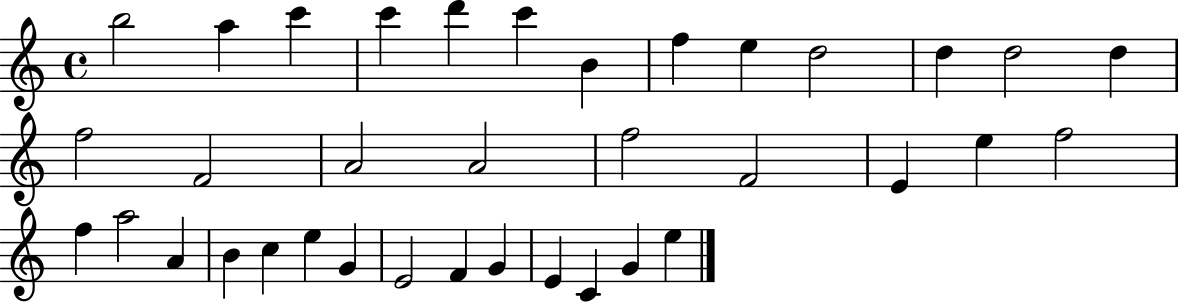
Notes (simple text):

B5/h A5/q C6/q C6/q D6/q C6/q B4/q F5/q E5/q D5/h D5/q D5/h D5/q F5/h F4/h A4/h A4/h F5/h F4/h E4/q E5/q F5/h F5/q A5/h A4/q B4/q C5/q E5/q G4/q E4/h F4/q G4/q E4/q C4/q G4/q E5/q